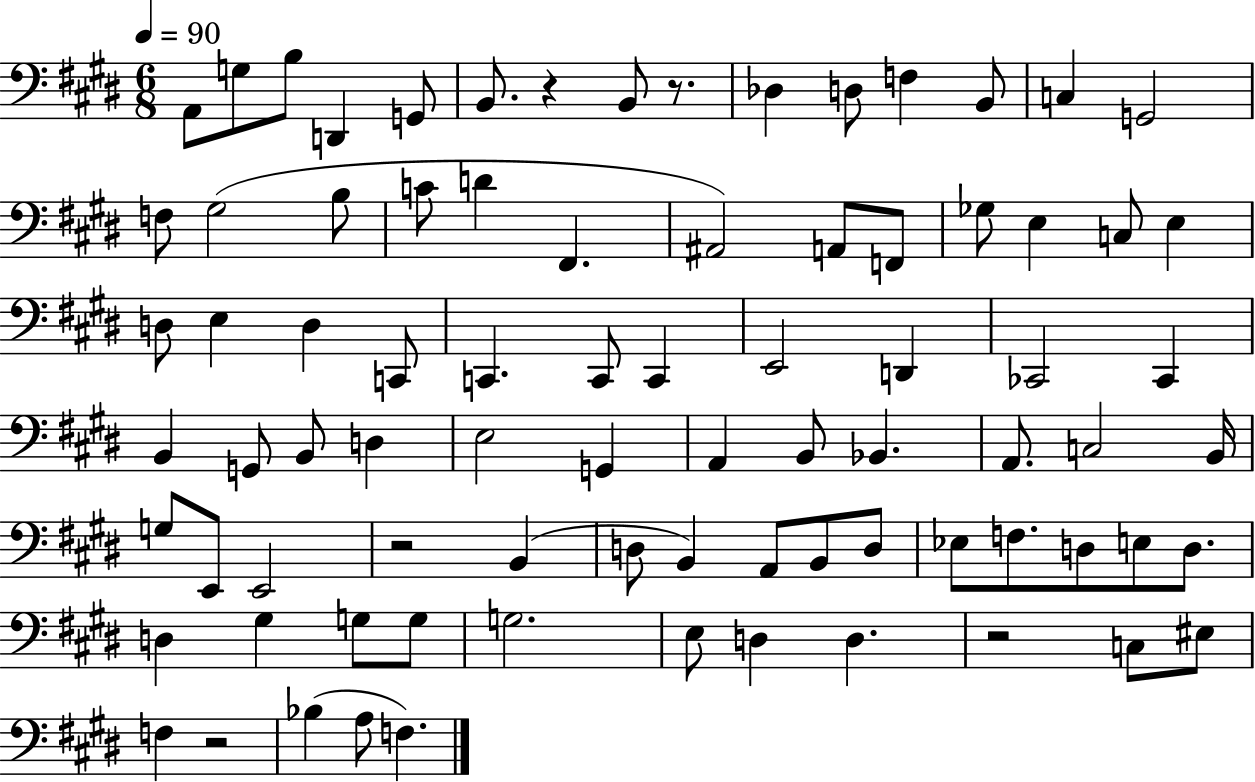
X:1
T:
M:6/8
L:1/8
Q:1/4=90
K:E clef=bass
A,, =G, B, =D,,2 =G,, | B,,3/2 z2 B,, z3/2 | _D,2 =D, =F,2 B,, | =C,2 =G,,4 |
=F, (G,4 B, | =C =D2 F,,3 | ^A,,4) =A,, =F,, | _G, E,2 =C, E,2 |
=D, E,2 =D,2 =C,, | =C,,3 =C,, =C,,2 | E,,4 =D,,2 | _C,,4 _C,,2 |
B,,2 =G,, B,, =D,2 | E,4 =G,,2 | A,,2 B,, _B,,3 | A,,3/2 =C,4 B,,/2 |
=G, E,, E,,4 | z4 (B,,2 | =D, B,,2) A,, B,, =D, | _E, =F,3/2 =D, =E, =D,3/2 |
=D,2 G,2 =G, =G, | =G,6 | E, =D,2 =D,3 | z4 =C, ^E, |
=F,2 z4 | (_B,2 A, =F,3) |]